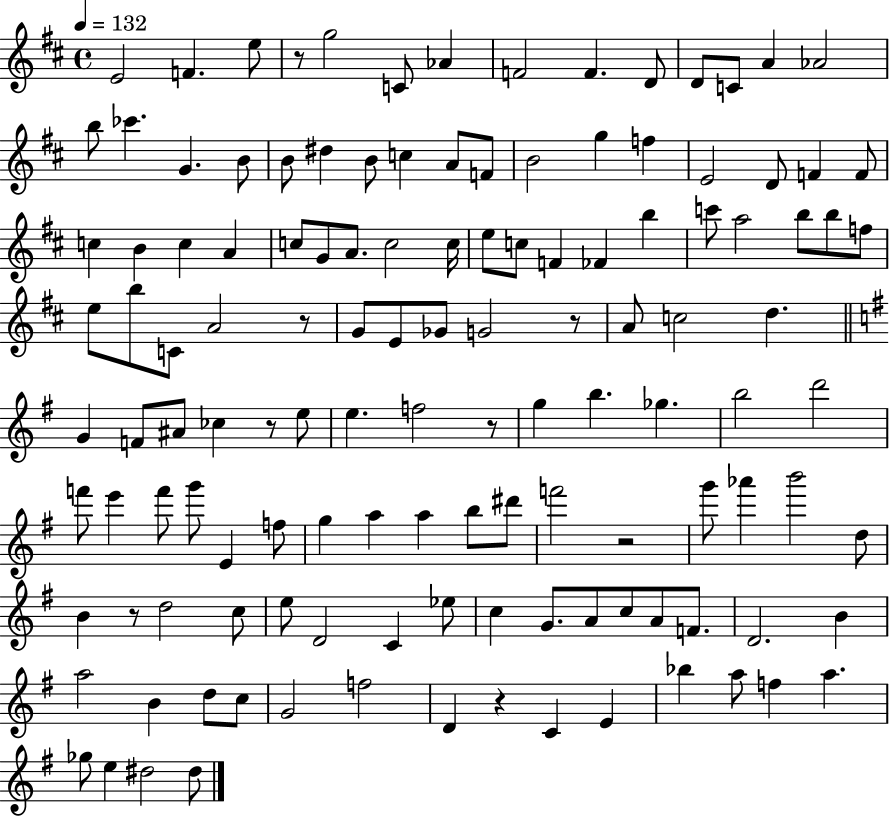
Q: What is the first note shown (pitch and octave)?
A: E4